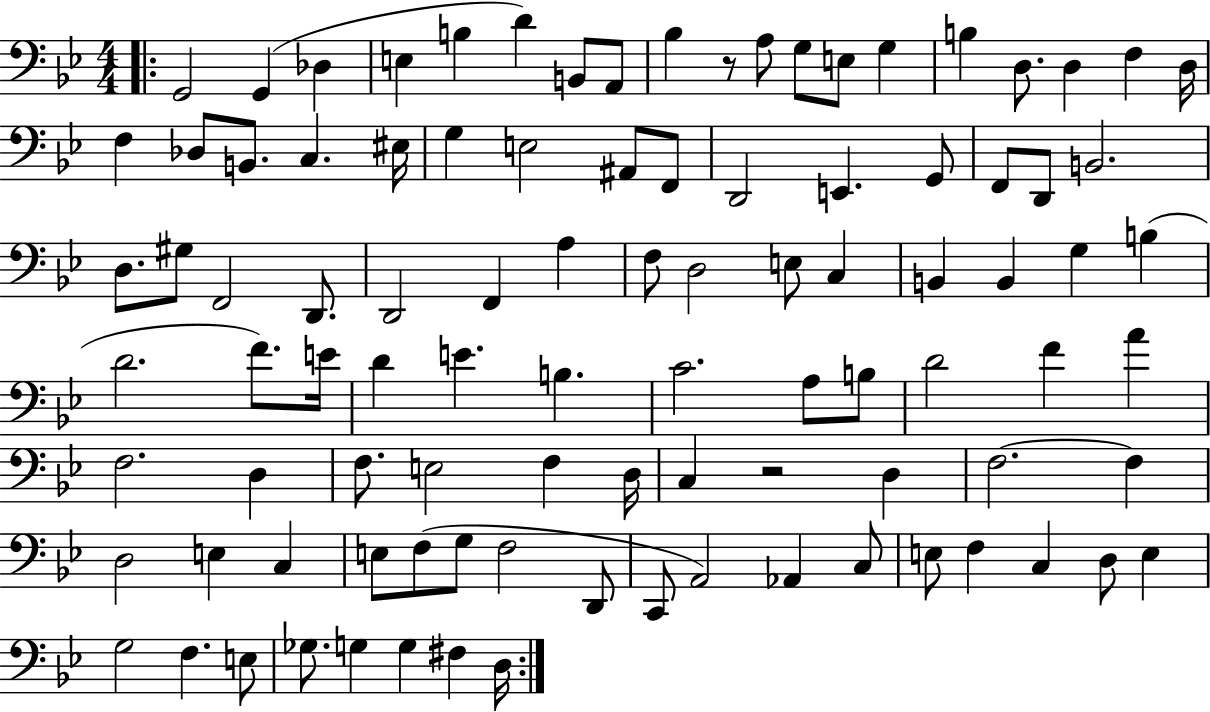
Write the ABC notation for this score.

X:1
T:
M:4/4
L:1/8
K:Bb clef=bass
|: G,,4 (G,,2 _D,2 | =E,2 =B,2 D2) =B,, A,, | B,2 z A, G, =E, G,2 | =B,2 D,3/2 D,2 F,2 D,/2 |
F,2 _D, =B,,3/2 C,3 ^E,/2 | G,2 =E,4 ^A,, F,, | D,,4 =E,,3 G,, | F,, D,, =B,,6 |
D,3/2 ^G, F,,4 D,,3/2 | D,,4 F,,2 A,2 | F, D,4 =E, C,2 | =B,,2 =B,,2 G,2 (=B,2 |
D6 F3/2) =E/2 | D2 =E3 =B,3 | C6 A, =B, | D4 F2 A2 |
F,6 D,2 | F,3/2 =E,4 F,2 D,/2 | C,2 z4 D,2 | F,6- F,2 |
D,4 =E,2 C,2 | =E, (F, G, F,4 D,, | C,, A,,4) _A,,2 C, | =E, F,2 C,2 D, =E,2 |
G,4 F,3 =E, | _G,3/2 =G,2 =G,2 ^F,2 D,/2 :|